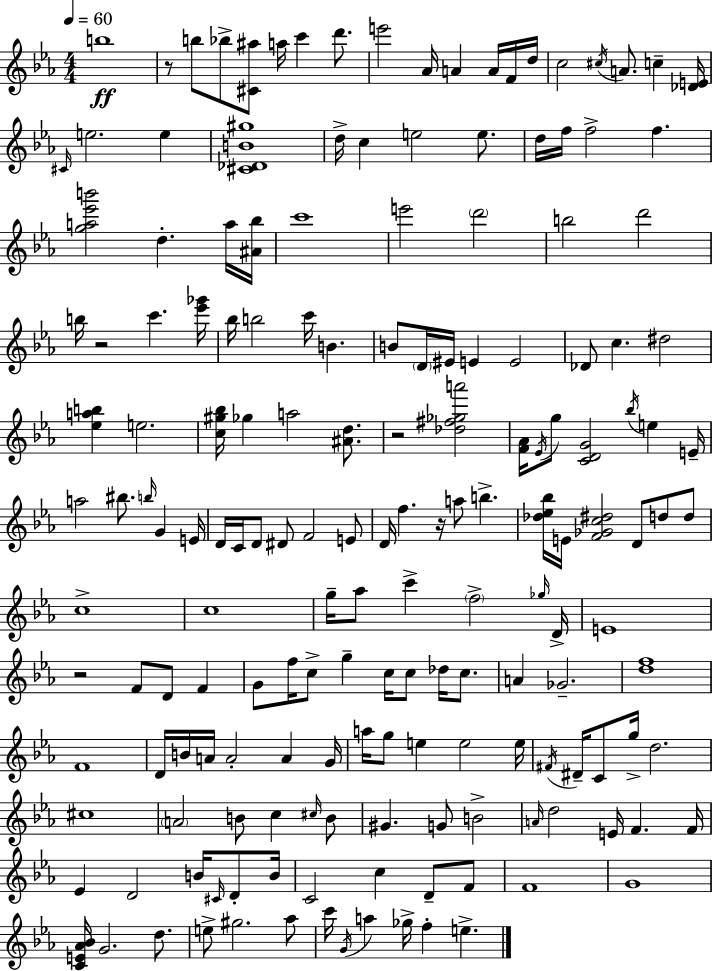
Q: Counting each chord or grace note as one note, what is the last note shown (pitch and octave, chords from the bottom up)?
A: E5